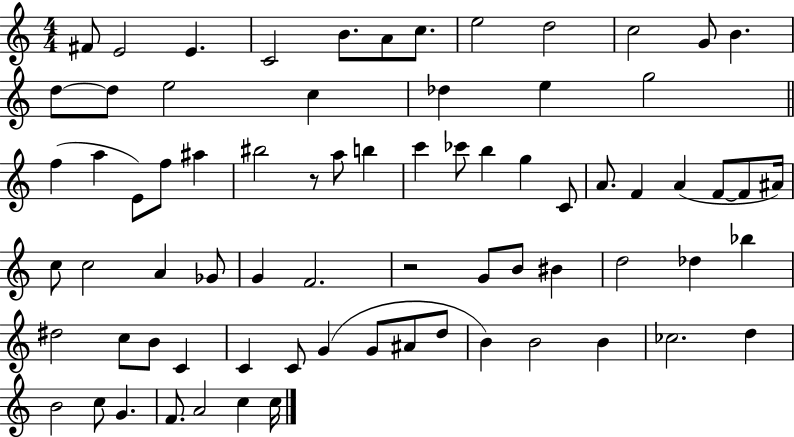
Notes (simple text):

F#4/e E4/h E4/q. C4/h B4/e. A4/e C5/e. E5/h D5/h C5/h G4/e B4/q. D5/e D5/e E5/h C5/q Db5/q E5/q G5/h F5/q A5/q E4/e F5/e A#5/q B#5/h R/e A5/e B5/q C6/q Cb6/e B5/q G5/q C4/e A4/e. F4/q A4/q F4/e F4/e A#4/s C5/e C5/h A4/q Gb4/e G4/q F4/h. R/h G4/e B4/e B#4/q D5/h Db5/q Bb5/q D#5/h C5/e B4/e C4/q C4/q C4/e G4/q G4/e A#4/e D5/e B4/q B4/h B4/q Cb5/h. D5/q B4/h C5/e G4/q. F4/e. A4/h C5/q C5/s